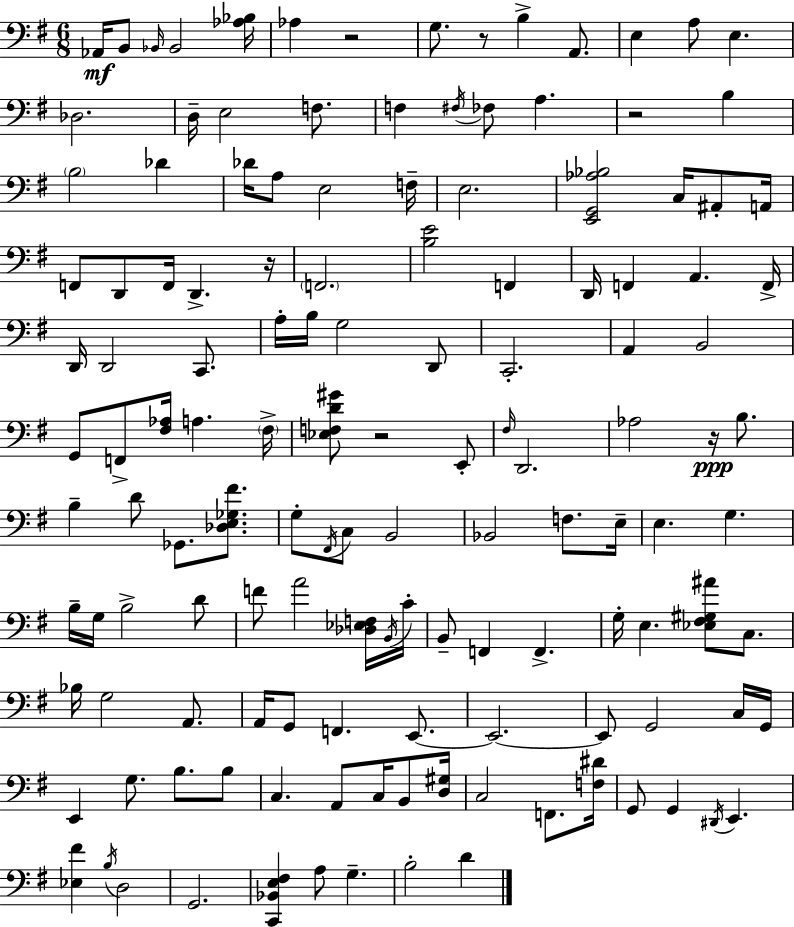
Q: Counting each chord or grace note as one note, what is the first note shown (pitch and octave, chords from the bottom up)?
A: Ab2